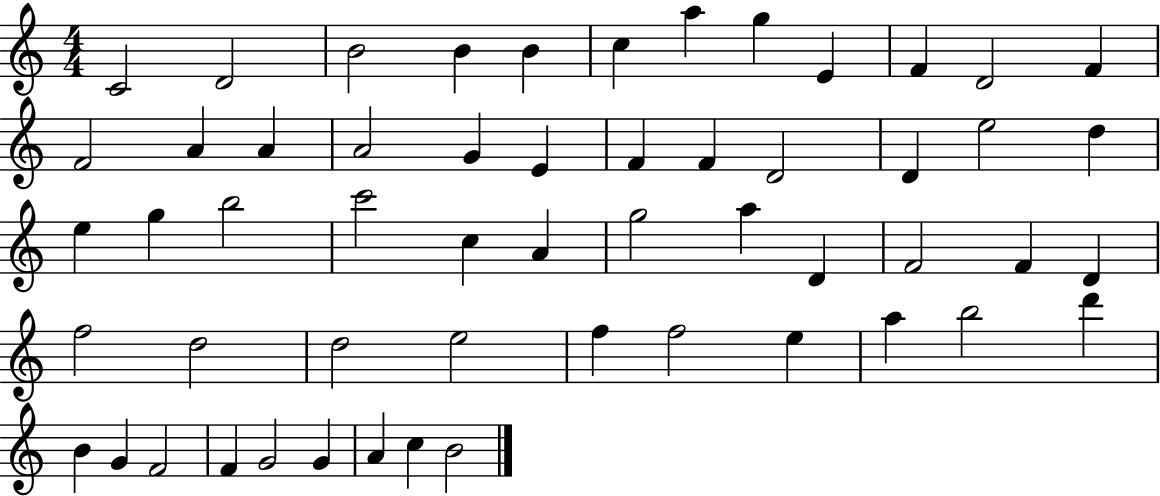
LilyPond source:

{
  \clef treble
  \numericTimeSignature
  \time 4/4
  \key c \major
  c'2 d'2 | b'2 b'4 b'4 | c''4 a''4 g''4 e'4 | f'4 d'2 f'4 | \break f'2 a'4 a'4 | a'2 g'4 e'4 | f'4 f'4 d'2 | d'4 e''2 d''4 | \break e''4 g''4 b''2 | c'''2 c''4 a'4 | g''2 a''4 d'4 | f'2 f'4 d'4 | \break f''2 d''2 | d''2 e''2 | f''4 f''2 e''4 | a''4 b''2 d'''4 | \break b'4 g'4 f'2 | f'4 g'2 g'4 | a'4 c''4 b'2 | \bar "|."
}